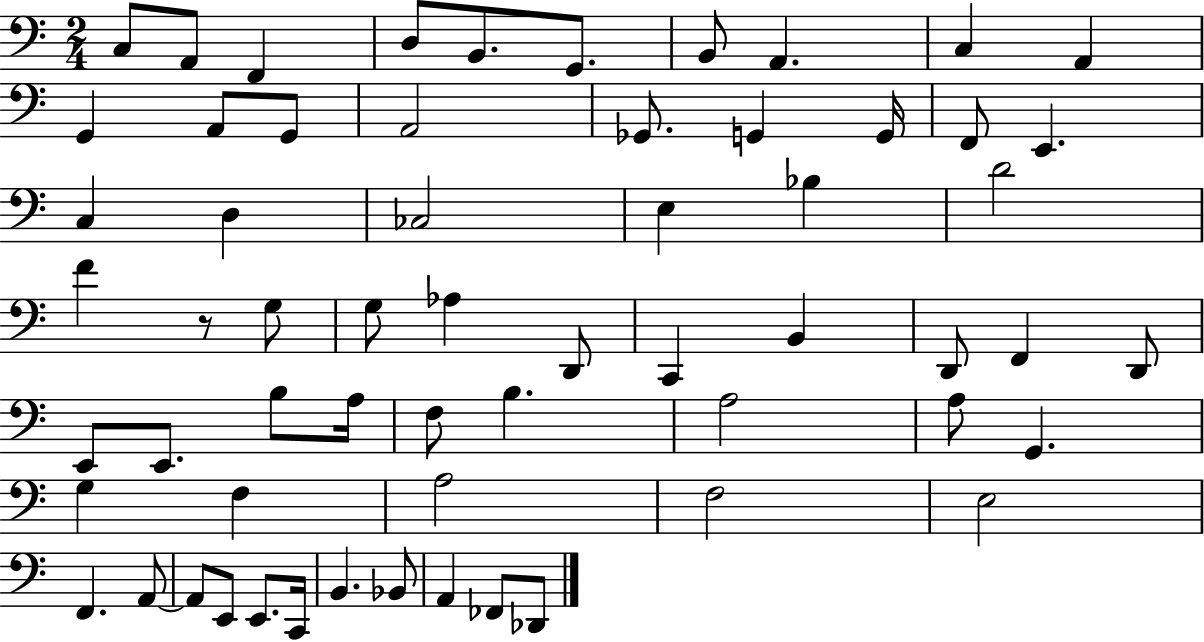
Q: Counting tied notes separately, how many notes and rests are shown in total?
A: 61